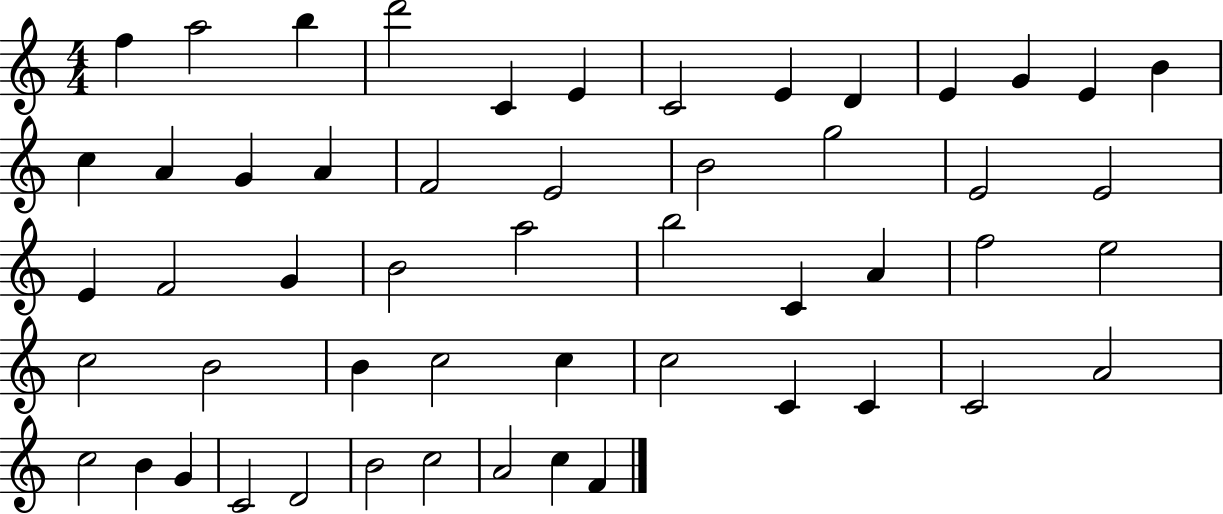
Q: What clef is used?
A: treble